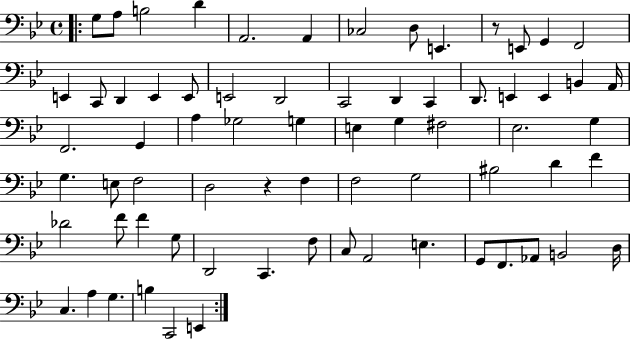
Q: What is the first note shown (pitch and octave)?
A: G3